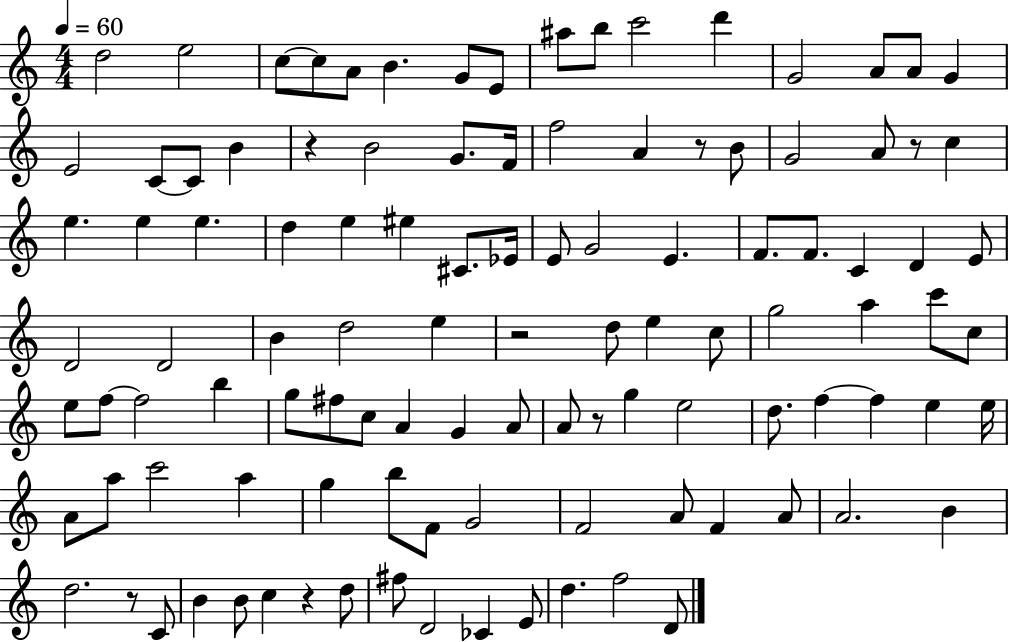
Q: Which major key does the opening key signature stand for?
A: C major